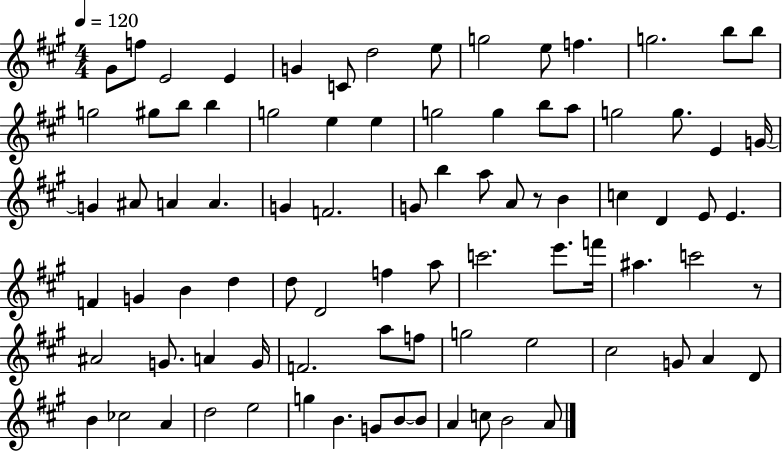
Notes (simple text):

G#4/e F5/e E4/h E4/q G4/q C4/e D5/h E5/e G5/h E5/e F5/q. G5/h. B5/e B5/e G5/h G#5/e B5/e B5/q G5/h E5/q E5/q G5/h G5/q B5/e A5/e G5/h G5/e. E4/q G4/s G4/q A#4/e A4/q A4/q. G4/q F4/h. G4/e B5/q A5/e A4/e R/e B4/q C5/q D4/q E4/e E4/q. F4/q G4/q B4/q D5/q D5/e D4/h F5/q A5/e C6/h. E6/e. F6/s A#5/q. C6/h R/e A#4/h G4/e. A4/q G4/s F4/h. A5/e F5/e G5/h E5/h C#5/h G4/e A4/q D4/e B4/q Cb5/h A4/q D5/h E5/h G5/q B4/q. G4/e B4/e B4/e A4/q C5/e B4/h A4/e